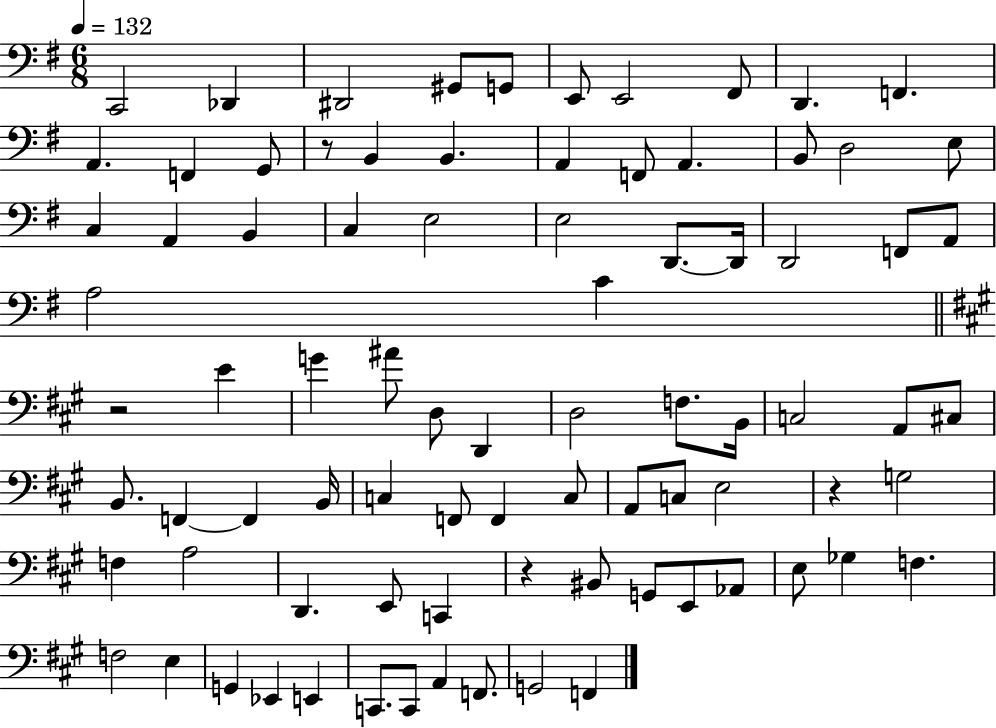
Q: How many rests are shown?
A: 4